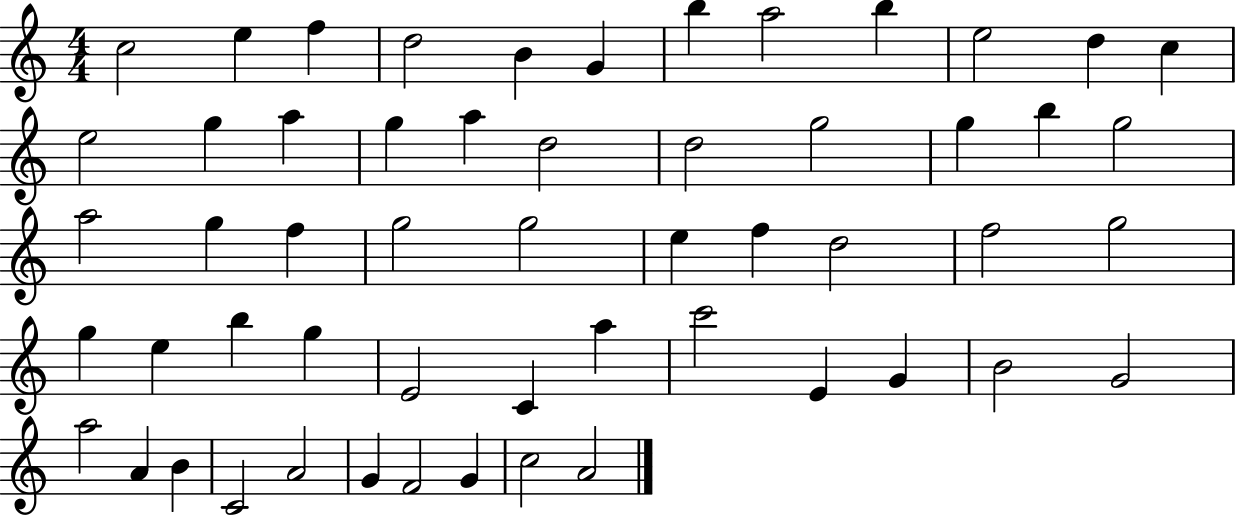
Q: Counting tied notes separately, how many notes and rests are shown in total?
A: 55